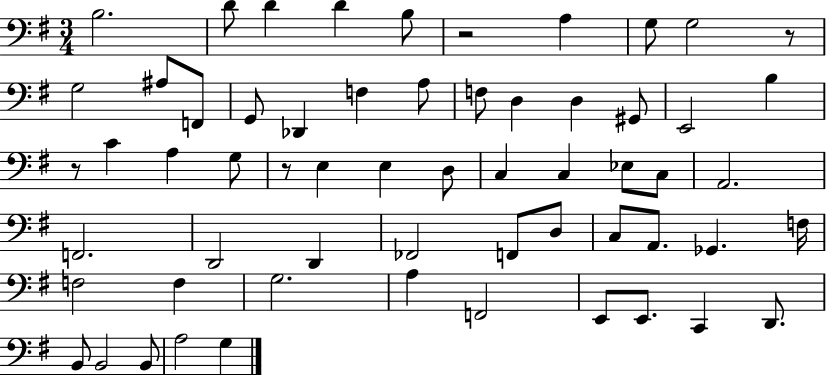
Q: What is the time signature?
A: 3/4